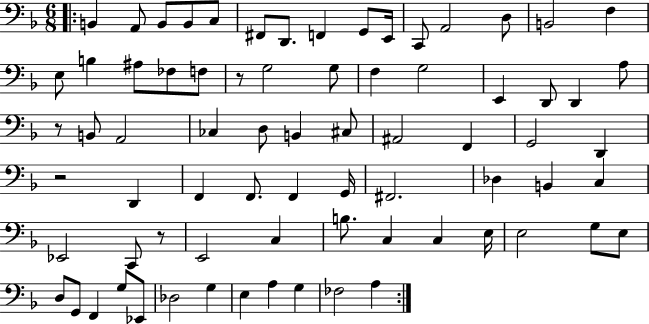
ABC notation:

X:1
T:
M:6/8
L:1/8
K:F clef=bass
|: =B,,2 A,, =B,, =B,, C, | ^F,, D,,3/2 =F,,2 G,, E,,/2 | C,, A,,4 D, | =B,,4 F,2 |
E, =B,2 ^A, _F, =F, | z G,4 G, | F,2 G,4 | E,,2 D,, D,,2 A, |
z =B,, A,,4 | _C,2 D, =B,,2 ^C, | ^A,,4 F,,2 | G,,4 D,,2 |
z4 D,,2 | F,,2 F,,3/2 F,,2 G,,/2 | ^F,,6 | _D,2 =B,,2 C,2 |
_E,,4 C,, z | E,,4 C,2 | =B,3/2 C,2 C,2 E,/2 | E,4 G, E, |
D, G,, F,,2 G, _E,, | _D,4 G,2 | E,2 A,2 G,2 | _F,4 A,2 :|